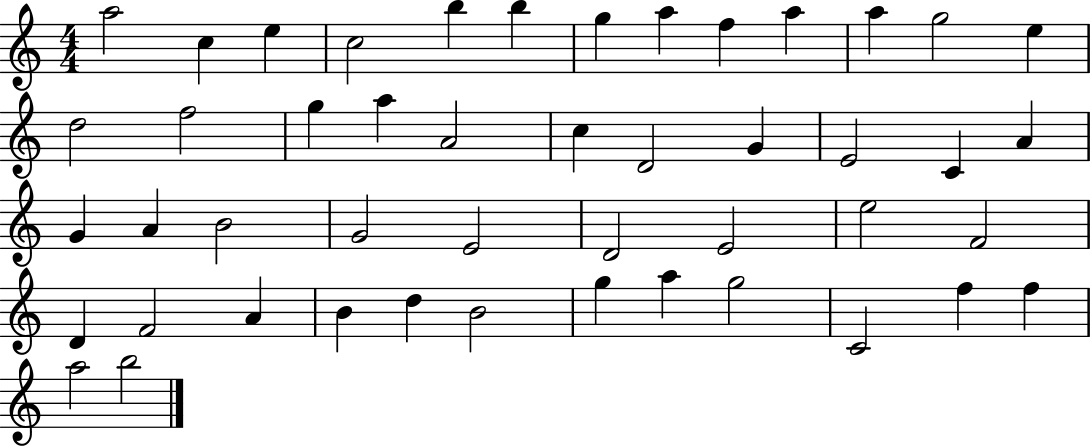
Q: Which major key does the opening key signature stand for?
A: C major